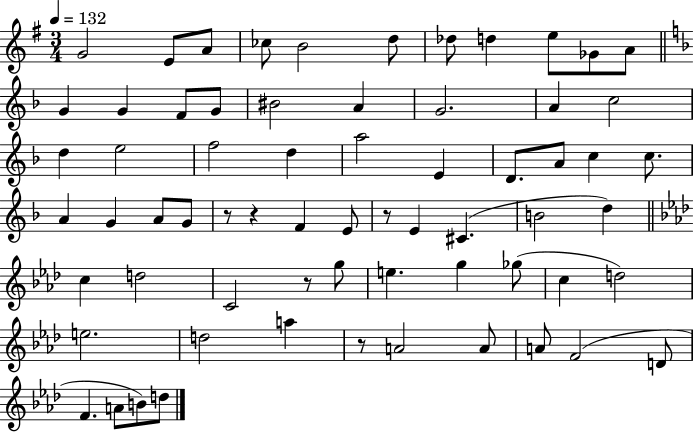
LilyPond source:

{
  \clef treble
  \numericTimeSignature
  \time 3/4
  \key g \major
  \tempo 4 = 132
  g'2 e'8 a'8 | ces''8 b'2 d''8 | des''8 d''4 e''8 ges'8 a'8 | \bar "||" \break \key d \minor g'4 g'4 f'8 g'8 | bis'2 a'4 | g'2. | a'4 c''2 | \break d''4 e''2 | f''2 d''4 | a''2 e'4 | d'8. a'8 c''4 c''8. | \break a'4 g'4 a'8 g'8 | r8 r4 f'4 e'8 | r8 e'4 cis'4.( | b'2 d''4) | \break \bar "||" \break \key f \minor c''4 d''2 | c'2 r8 g''8 | e''4. g''4 ges''8( | c''4 d''2) | \break e''2. | d''2 a''4 | r8 a'2 a'8 | a'8 f'2( d'8 | \break f'4. a'8 b'8) d''8 | \bar "|."
}